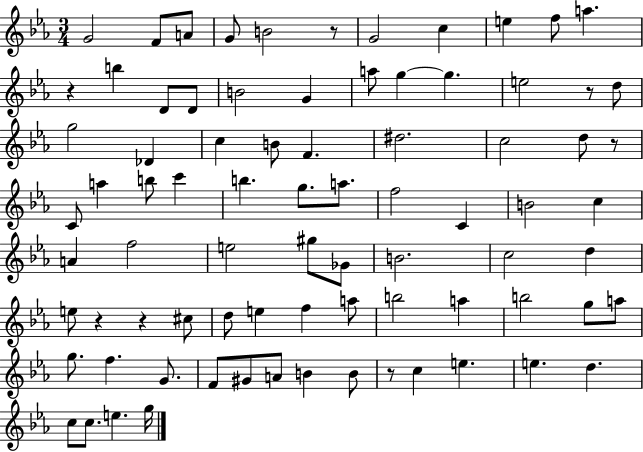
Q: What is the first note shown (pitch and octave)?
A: G4